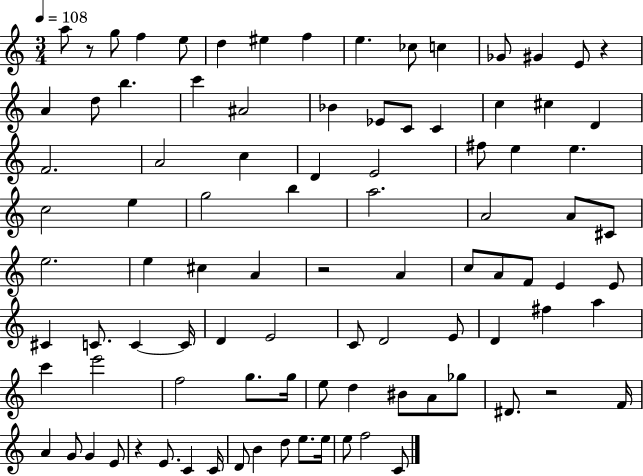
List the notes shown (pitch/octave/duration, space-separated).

A5/e R/e G5/e F5/q E5/e D5/q E#5/q F5/q E5/q. Cb5/e C5/q Gb4/e G#4/q E4/e R/q A4/q D5/e B5/q. C6/q A#4/h Bb4/q Eb4/e C4/e C4/q C5/q C#5/q D4/q F4/h. A4/h C5/q D4/q E4/h F#5/e E5/q E5/q. C5/h E5/q G5/h B5/q A5/h. A4/h A4/e C#4/e E5/h. E5/q C#5/q A4/q R/h A4/q C5/e A4/e F4/e E4/q E4/e C#4/q C4/e. C4/q C4/s D4/q E4/h C4/e D4/h E4/e D4/q F#5/q A5/q C6/q E6/h F5/h G5/e. G5/s E5/e D5/q B#4/e A4/e Gb5/e D#4/e. R/h F4/s A4/q G4/e G4/q E4/e R/q E4/e. C4/q C4/s D4/e B4/q D5/e E5/e. E5/s E5/e F5/h C4/e